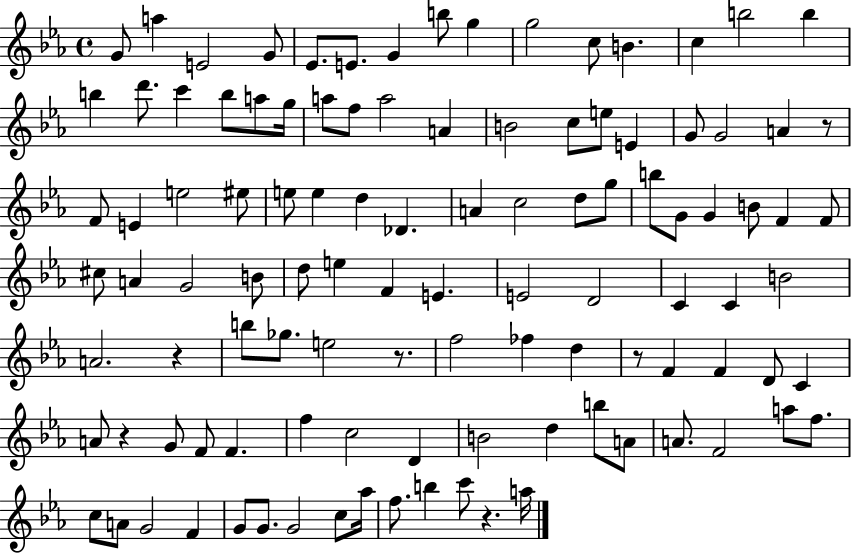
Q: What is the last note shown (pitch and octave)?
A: A5